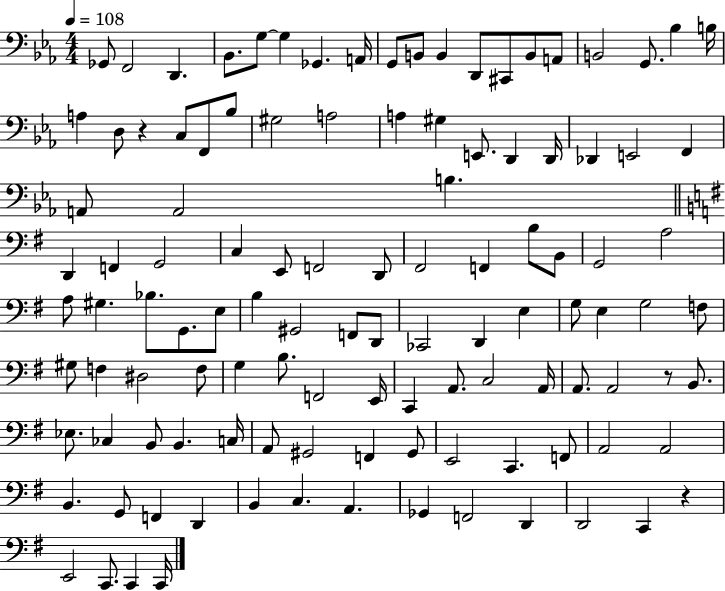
Gb2/e F2/h D2/q. Bb2/e. G3/e G3/q Gb2/q. A2/s G2/e B2/e B2/q D2/e C#2/e B2/e A2/e B2/h G2/e. Bb3/q B3/s A3/q D3/e R/q C3/e F2/e Bb3/e G#3/h A3/h A3/q G#3/q E2/e. D2/q D2/s Db2/q E2/h F2/q A2/e A2/h B3/q. D2/q F2/q G2/h C3/q E2/e F2/h D2/e F#2/h F2/q B3/e B2/e G2/h A3/h A3/e G#3/q. Bb3/e. G2/e. E3/e B3/q G#2/h F2/e D2/e Cb2/h D2/q E3/q G3/e E3/q G3/h F3/e G#3/e F3/q D#3/h F3/e G3/q B3/e. F2/h E2/s C2/q A2/e. C3/h A2/s A2/e. A2/h R/e B2/e. Eb3/e. Cb3/q B2/e B2/q. C3/s A2/e G#2/h F2/q G#2/e E2/h C2/q. F2/e A2/h A2/h B2/q. G2/e F2/q D2/q B2/q C3/q. A2/q. Gb2/q F2/h D2/q D2/h C2/q R/q E2/h C2/e. C2/q C2/s